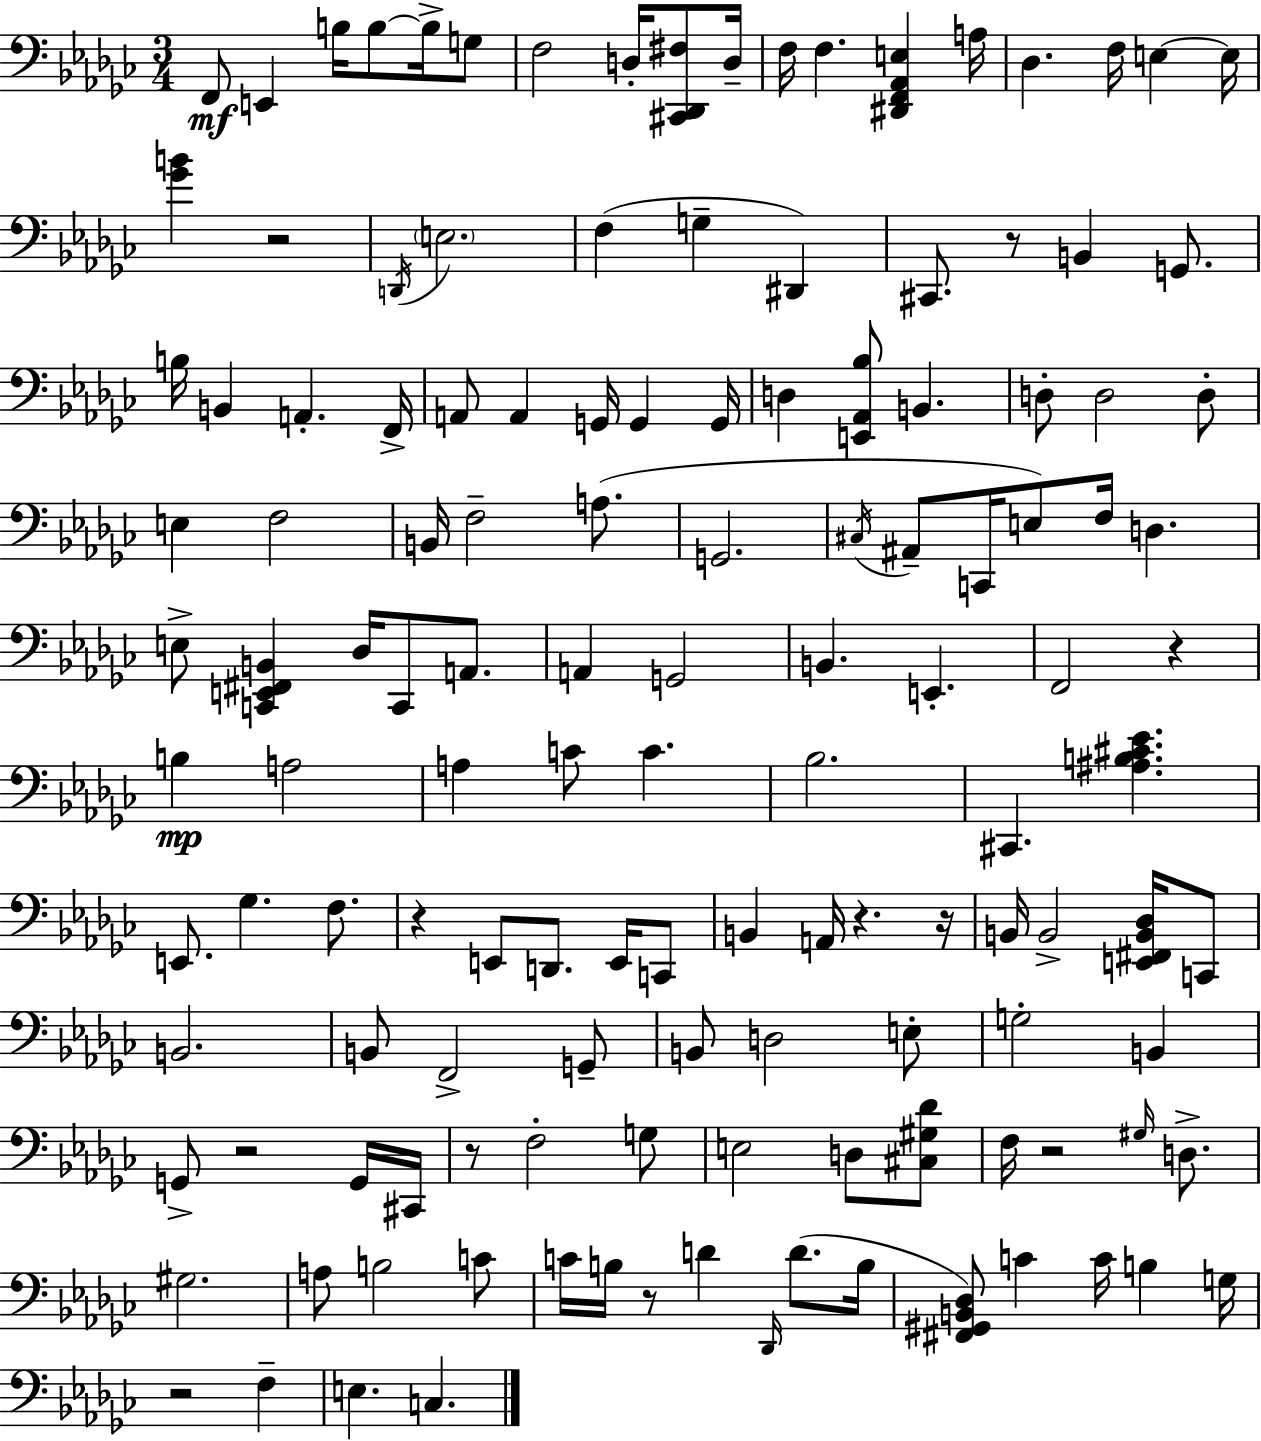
X:1
T:
M:3/4
L:1/8
K:Ebm clef=bass
!mf!F,, =E,,2 =B,/2 =B,- !accent!=B,/2 =G, | F,4 .=D,/2 [^C,,_D,,^F,] !tenuto!=D,/2 | F,/2 F,3 [^D,,F,,A,,=E,]2 =A,/2 | D,3 F,/2 =E,2- =E,/2 |
[G=B]2 z4 | {/=D,,/2} =E,6 | (F,2 !tenuto!=G,2 ^D,,2) | ^C,,3/2 z =B,,2 =G,,3/2 |
=B,/2 =B,,2 .=A,,3 !accent!F,,/2 | =A,, =A,,2 =G,,/2 =G,,2 =G,,/2 | =D,2 [=E,,A,,B,] =B,,3 | .=D, =D,4 .=D, |
=E,2 F,4 | =B,,/2 !tenuto!F,4 (=A,3/2 | =G,,6 | {/^C,/2} !tenuto!^A,, =C,,/2 =E,) F,/2 =D,3 |
!accent!=E, [=C,,=E,,^F,,=B,,]2 D,/2 =C,, =A,,3/2 | =A,,2 =G,,4 | =B,,3 .=E,,3 | F,,4 z2 |
!mp!=B,2 =A,4 | =A,2 =C =C3 | B,6 | ^C,,3 [^A,=B,^CE]3 |
=E,,3/2 G,3 F,3/2 | z2 =E,, =D,,3/2 =E,,/2 =C,, | =B,,2 =A,,/2 z3 z/2 | =B,,/2 !accent!=B,,4 [=E,,^F,,=B,,D,]/2 =C,, |
=B,,6 | =B,, !accent!F,,4 !tenuto!=G,, | =B,, =D,4 .=E, | .=G,4 =B,,2 |
!accent!=G,, z4 =G,,/2 ^C,,/2 | z .F,4 =G, | =E,4 =D, [^C,^G,_D] | F,/2 z4 {^G,/2} !accent!=D,3/2 |
^G,6 | =A, =B,4 =C | =C/2 =B,/2 z =D2 {_D,,/2} (=D3/2 =B,/2 | [^F,,^G,,=B,,D,]) =C2 =C/2 =B,2 =G,/2 |
z4 !tenuto!F,2 | =E,3 =C,3 |]